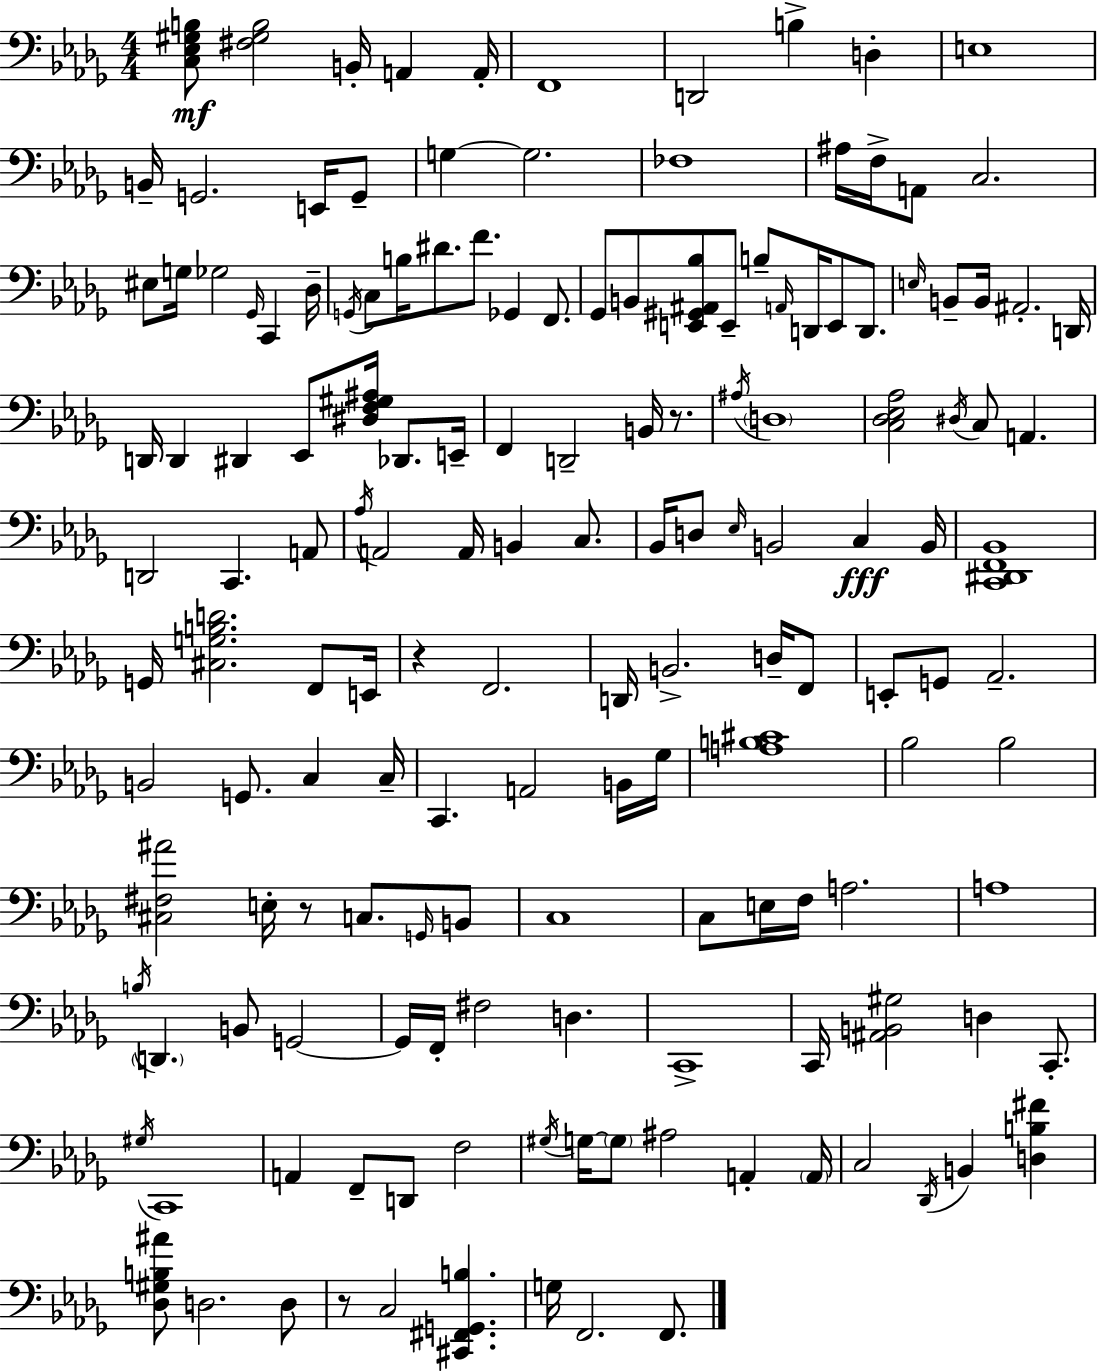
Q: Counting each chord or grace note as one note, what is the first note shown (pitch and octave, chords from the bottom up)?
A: [C3,Eb3,G#3,B3]